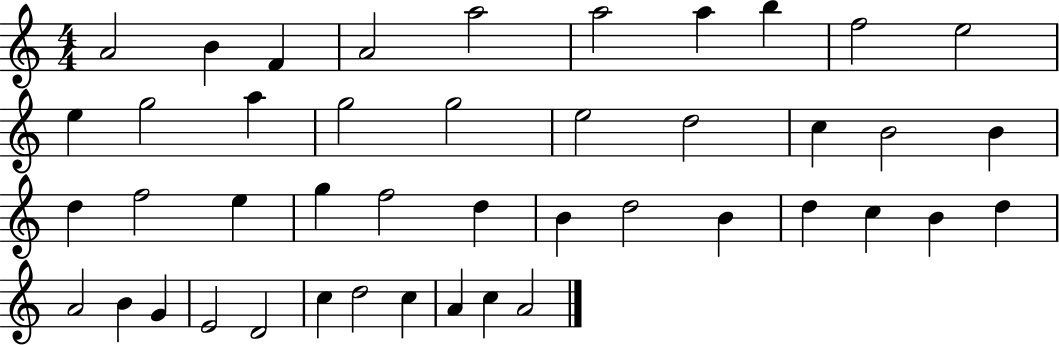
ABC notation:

X:1
T:
M:4/4
L:1/8
K:C
A4 B2 F2 | A4 a4 | a4 a2 b2 | f4 e4 |
e2 g4 a2 | g4 g4 | e4 d4 | c2 B4 B2 |
d2 f4 e2 | g2 f4 d2 | B2 d4 B2 | d2 c2 B2 d2 |
A4 B2 G2 | E4 D4 | c2 d4 c2 | A2 c2 A4 |]